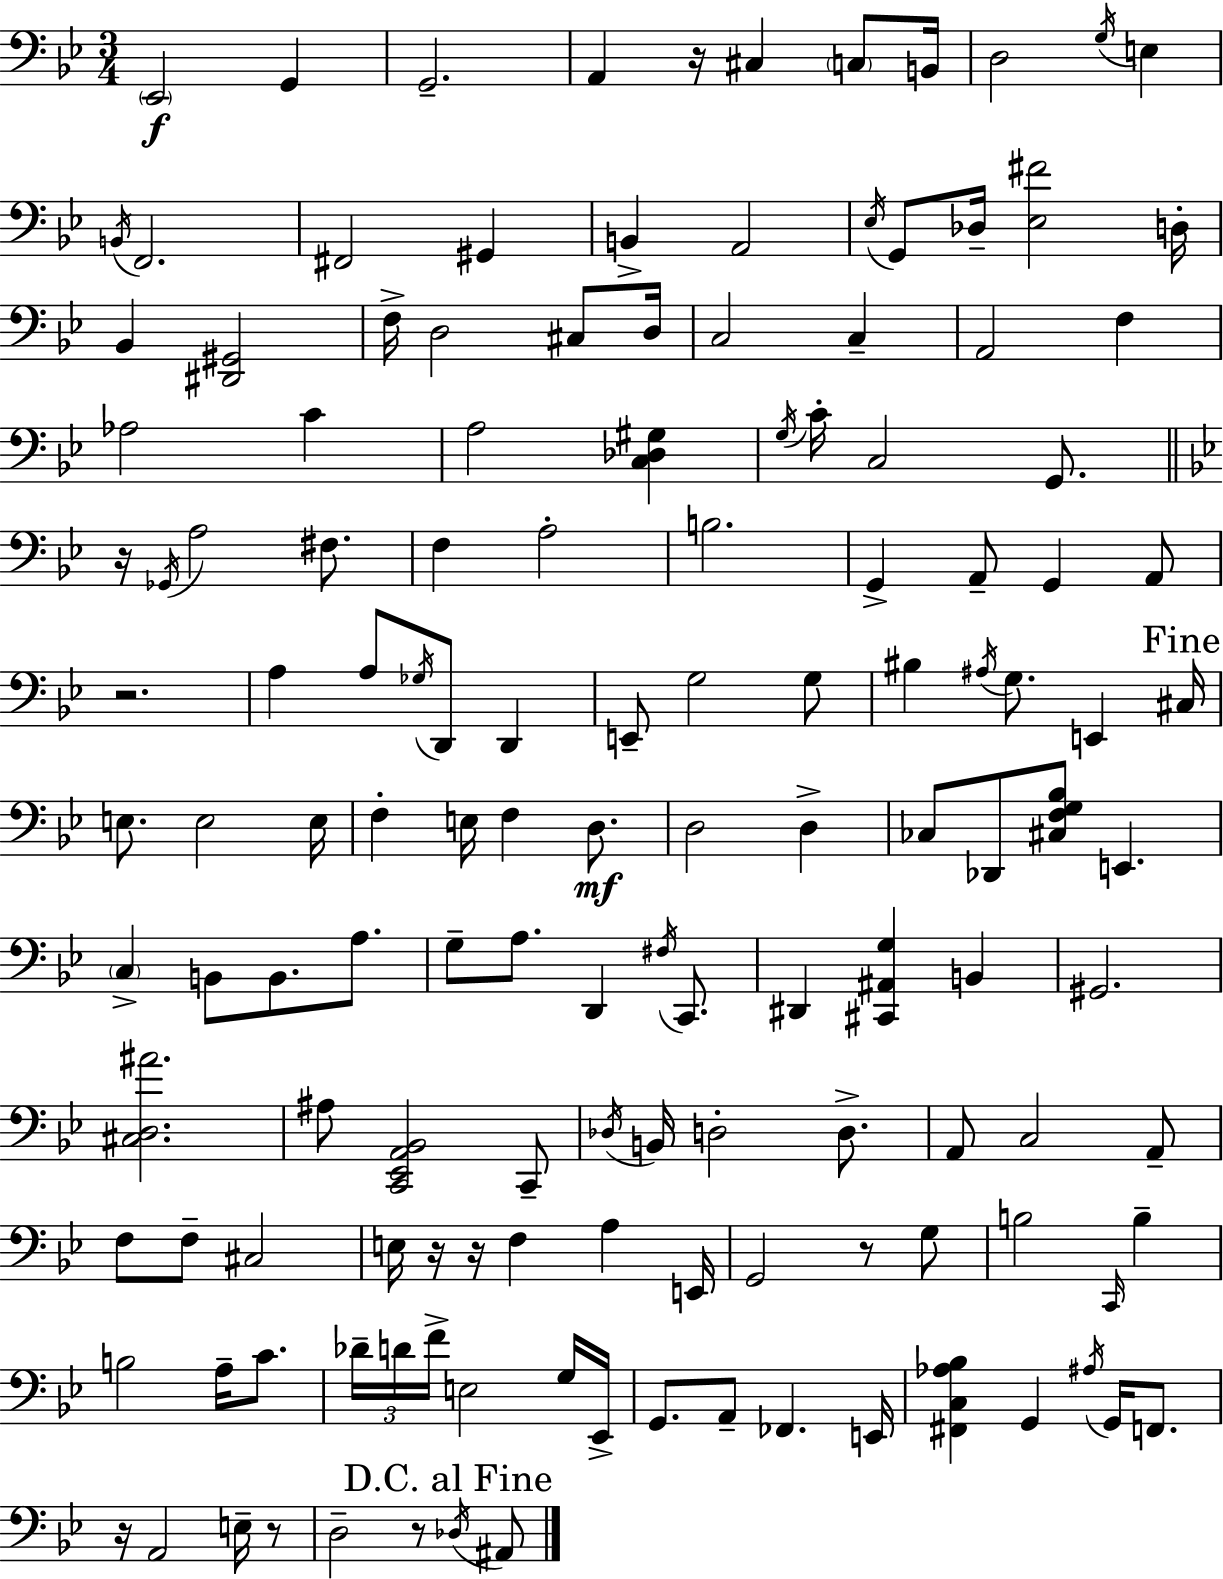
X:1
T:
M:3/4
L:1/8
K:Gm clef=bass
!f!E,,4 G,,2 | !tenuto!G,,6 | A,,2 z/2 ^C,2 =C, =B,,/2 | D,4 {/G,/2} =E,2 |
{/=B,,/2} F,,6 | ^F,,4 ^G,,2 | !accent!=B,,2 A,,4 | {/E,/2} G,, !tenuto!_D,/2 [E,^F]4 .=D,/2 |
B,,2 [^D,,^G,,]4 | !accent!F,/2 D,4 ^C, D,/2 | C,4 !tenuto!C,2 | A,,4 F,2 |
_A,4 C2 | A,4 [C,_D,^G,]2 | {/G,/2} .C/2 C,4 G,,3/2 ||
K:Gm clef=bass
z/2 {/_G,,/2} A,4 ^F,3/2 | F,2 .A,4 | =B,6 | !accent!G,,2 !tenuto!A,, G,,2 A,, |
z6 | A,2 A, {/_G,/2} D,, D,,2 | !tenuto!=E,, G,4 G, | ^B,2 {/^A,/2} G,3/2 =E,,2 ^C,/2 "^Fine"|
=E,3/2 =E,4 =E,/2 | .F,2 =E,/2 F,2 !mf!D,3/2 | D,4 !accent!D,2 | _C, _D,, [^C,F,G,B,] =E,,3 |
!accent!C,2 =B,, =B,,3/2 A,3/2 | !tenuto!G, A,3/2 D,,2 {/^F,/2} C,,3/2 | ^D,,2 [^C,,^A,,G,]2 =B,,2 | ^G,,6 |
[^C,D,^A]6 | ^A, [C,,E,,=A,,B,,]4 !tenuto!C,, | {/_D,/2} =B,,/2 .=D,4 !accent!=D,3/2 | A,, C,4 !tenuto!A,, |
F, !tenuto!F, ^C,4 | =E,/2 z/2 z/2 F,2 A,2 =E,,/2 | G,,4 z G, | =B,4 {C,,/2} !tenuto!=B,2 |
=B,4 !tenuto!A,/2 C3/2 | (3!tenuto!_D/2 =D/2 !accent!F/2 =E,4 G,/2 !accent!_E,,/2 | G,,3/2 !tenuto!A,, _F,,3 =E,,/2 | [^F,,C,_A,B,]2 G,,2 {/^A,/2} G,,/2 =F,,3/2 |
z/2 A,,4 !tenuto!=E,/2 z | !tenuto!D,4 z {/_D,/2} ^A,, "^D.C. al Fine"|]